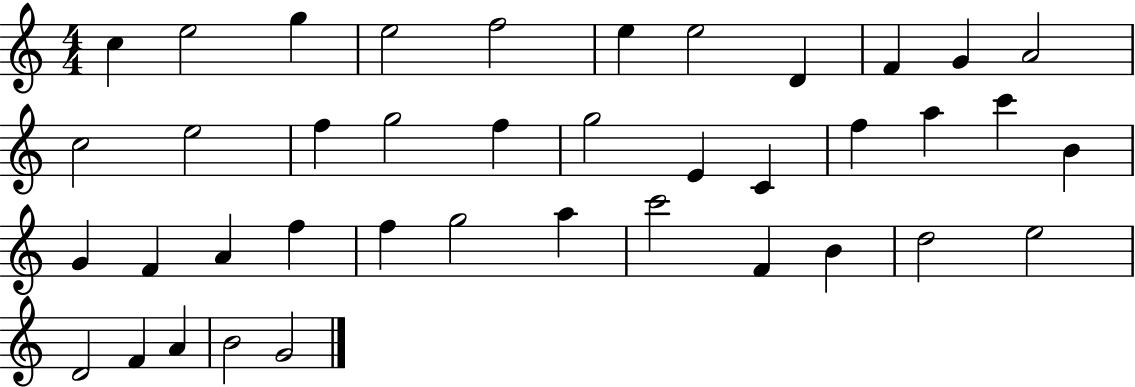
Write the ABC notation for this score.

X:1
T:
M:4/4
L:1/8
K:C
c2 e4 g2 | e4 f4 | e2 e4 D2 | F2 G2 A4 |
c4 e4 | f2 g4 f2 | g4 E2 C2 | f2 a2 c'2 B2 |
G2 F2 A2 f2 | f2 g4 a2 | c'4 F2 B2 | d4 e4 |
D4 F2 A2 | B4 G4 |]